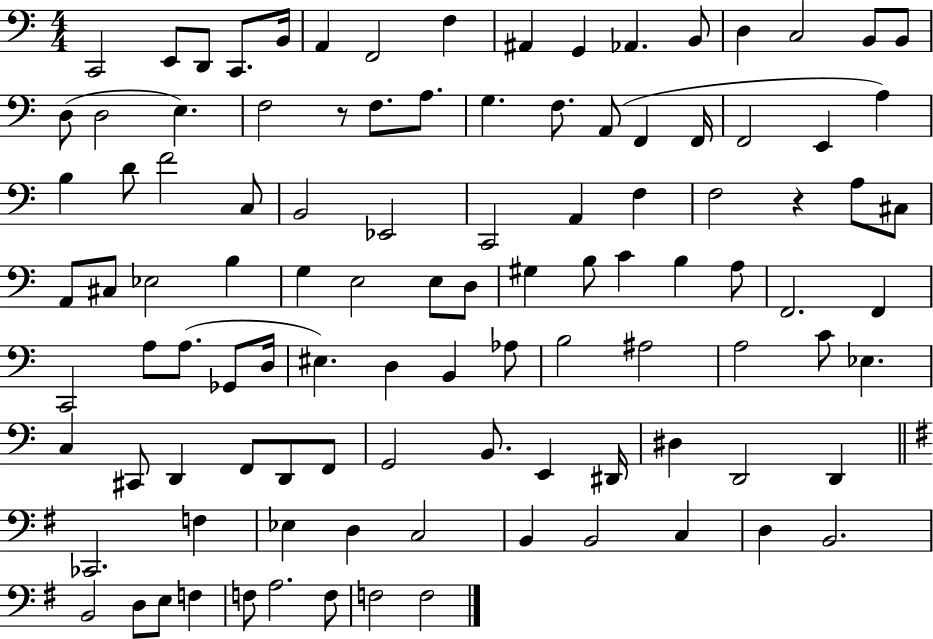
X:1
T:
M:4/4
L:1/8
K:C clef=bass
C,,4 E,, D,, C,,3/2 B,,/2 | A,,2 F,,4 F,2 | ^A,,2 G,,2 _A,,3 B,, | D,2 C,4 B,, B,, |
(D, D,4 E,3) | F,4 z F,3/2 A,3/2 | G,3 F,3/2 (A,, F,,2 F,,/2 | F,,4 E,,2 A,2) |
B,2 D F4 C, | B,,4 _E,,4 | C,,4 A,,2 F,2 | F,4 z2 A, ^C, |
A,, ^C, _E,4 B,2 | G,2 E,4 E, D, | ^G,2 B, C2 B,2 A, | F,,6 F,,2 |
C,,4 A, (A,3/2 _G,, D,/2 | ^E,3) D,2 B,,2 _A, | B,4 ^A,4 | A,4 C _E,3 |
C,2 ^C,, D,,2 F,, D,, F,, | G,,4 B,,3/2 E,,2 ^D,,/2 | ^D,2 =D,,4 =D,,2 ||
K:Em clef=bass
_C,,6 =F,2 | _E,2 D,2 C,4 | B,,2 B,,4 C,2 | D,2 B,,6 |
B,,4 D, E, =F,2 | =F, A,6 =F, | =F,4 =F,4 |]